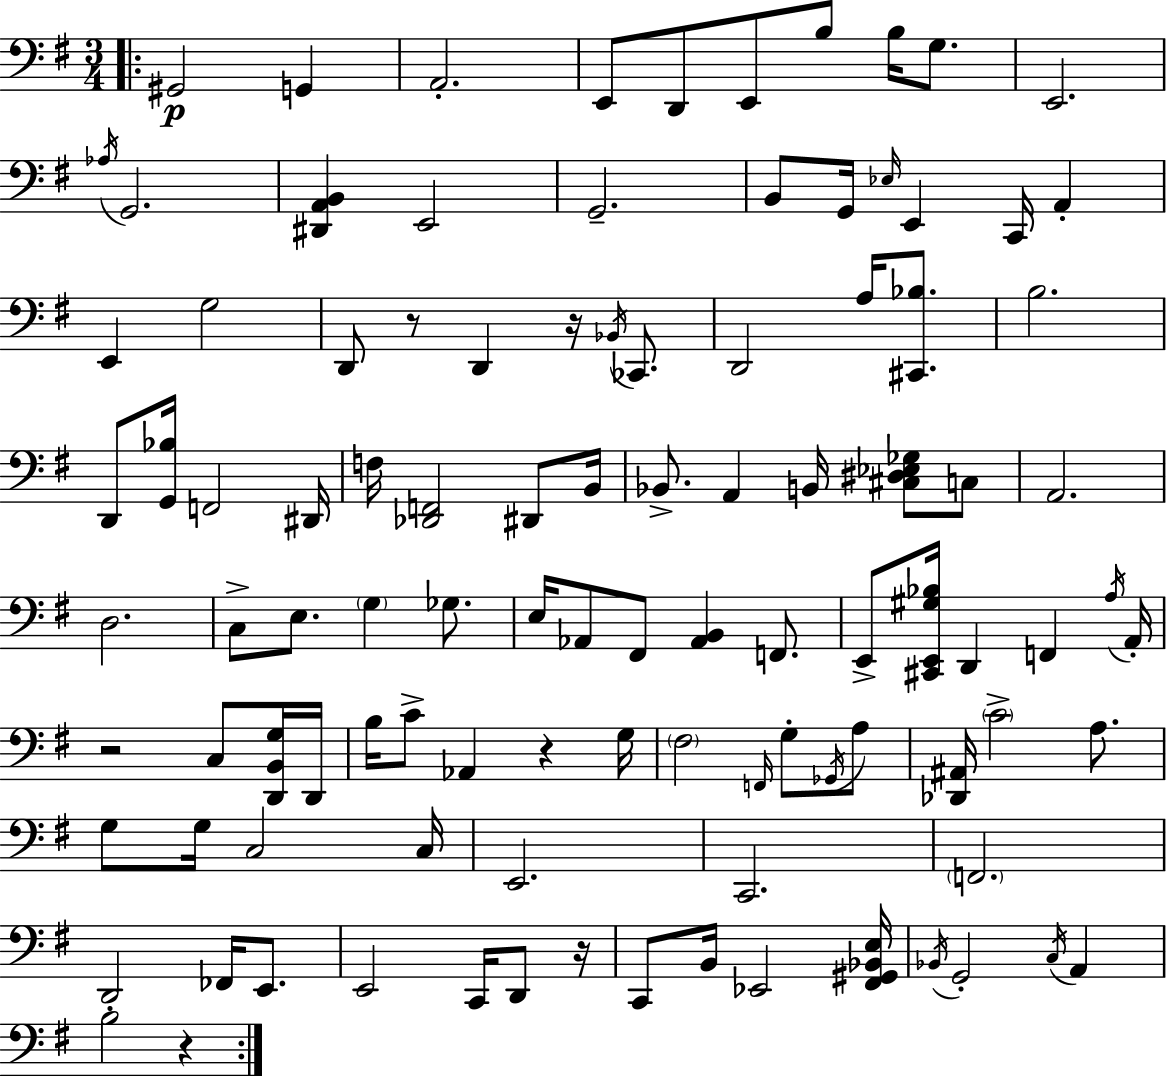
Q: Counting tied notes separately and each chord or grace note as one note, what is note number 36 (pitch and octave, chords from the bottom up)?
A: F3